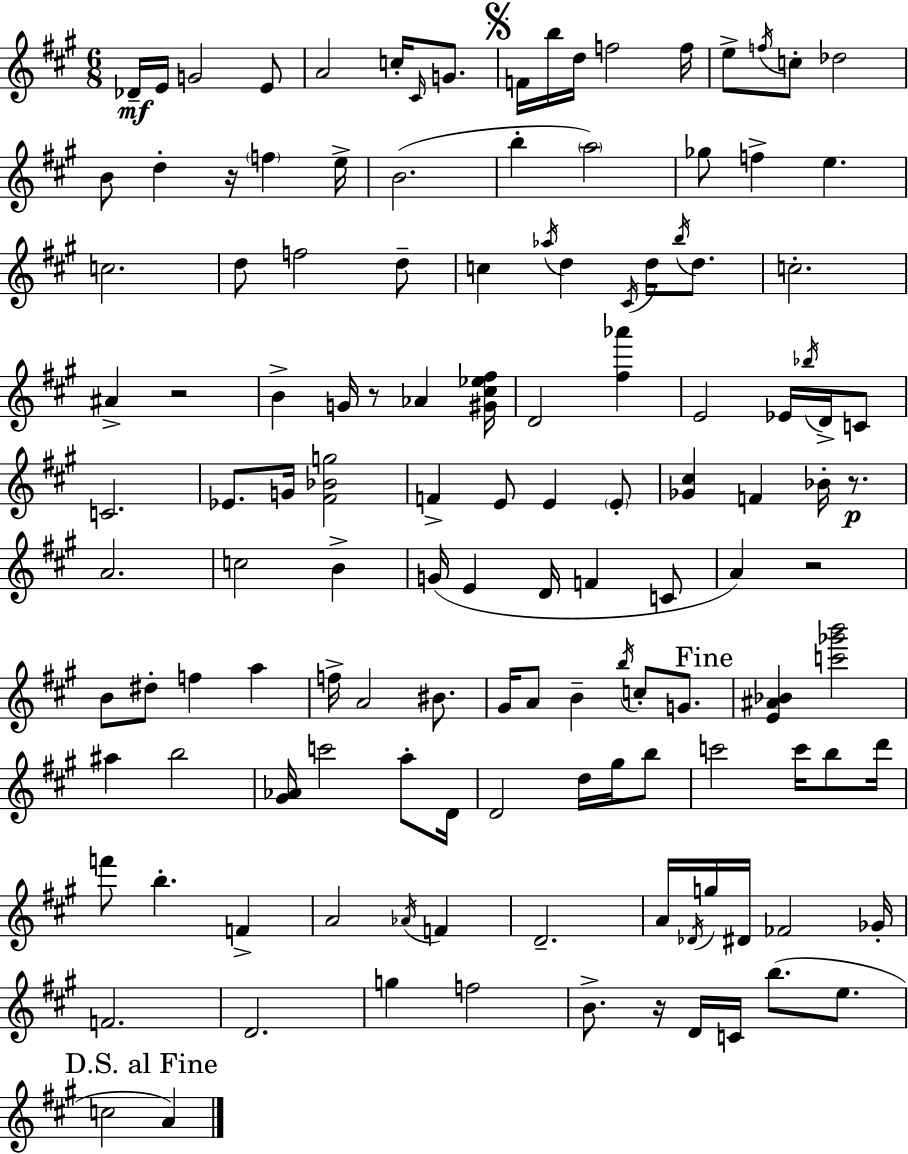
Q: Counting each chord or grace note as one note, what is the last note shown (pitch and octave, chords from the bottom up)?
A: A4